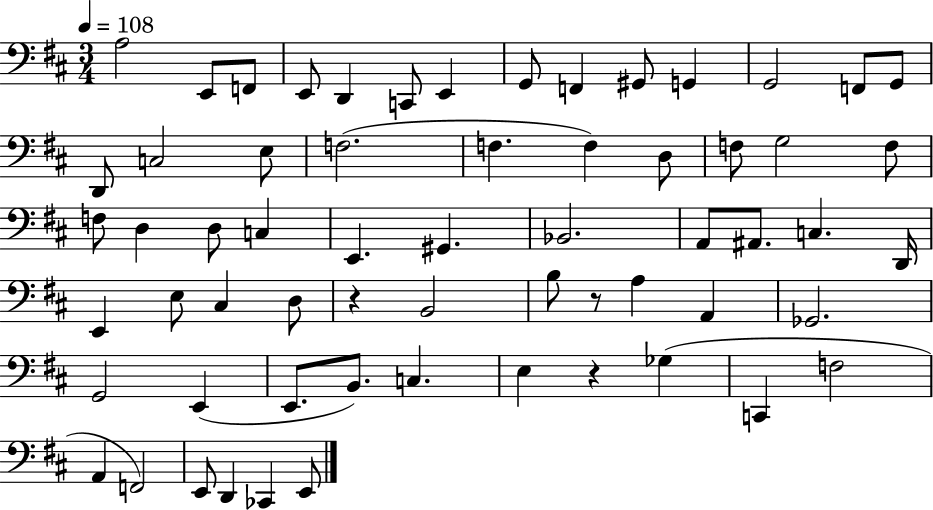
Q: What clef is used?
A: bass